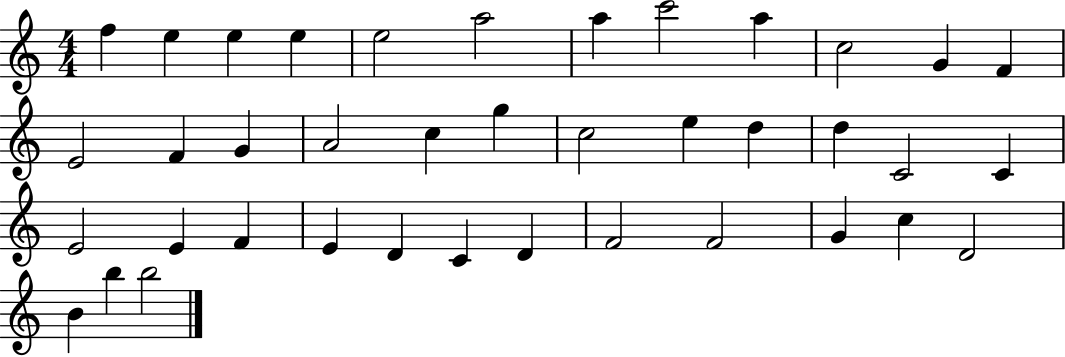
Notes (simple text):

F5/q E5/q E5/q E5/q E5/h A5/h A5/q C6/h A5/q C5/h G4/q F4/q E4/h F4/q G4/q A4/h C5/q G5/q C5/h E5/q D5/q D5/q C4/h C4/q E4/h E4/q F4/q E4/q D4/q C4/q D4/q F4/h F4/h G4/q C5/q D4/h B4/q B5/q B5/h